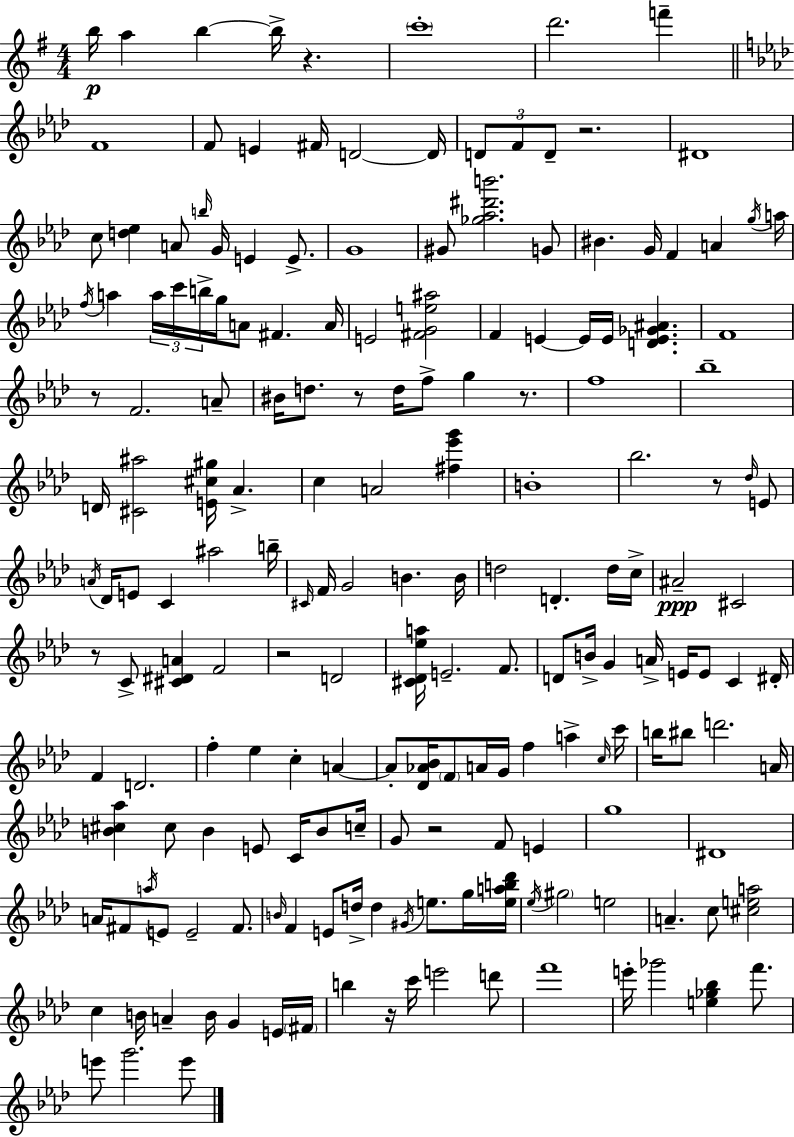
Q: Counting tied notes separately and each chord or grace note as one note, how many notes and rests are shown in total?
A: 184